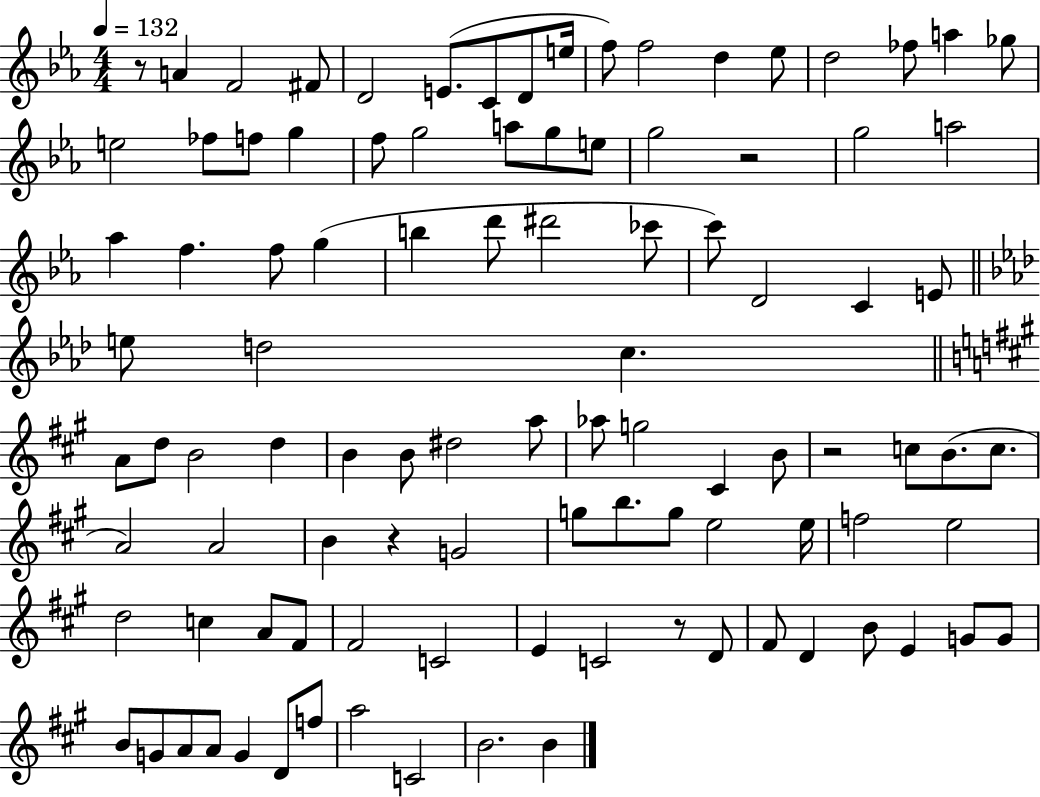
R/e A4/q F4/h F#4/e D4/h E4/e. C4/e D4/e E5/s F5/e F5/h D5/q Eb5/e D5/h Fb5/e A5/q Gb5/e E5/h Fb5/e F5/e G5/q F5/e G5/h A5/e G5/e E5/e G5/h R/h G5/h A5/h Ab5/q F5/q. F5/e G5/q B5/q D6/e D#6/h Cb6/e C6/e D4/h C4/q E4/e E5/e D5/h C5/q. A4/e D5/e B4/h D5/q B4/q B4/e D#5/h A5/e Ab5/e G5/h C#4/q B4/e R/h C5/e B4/e. C5/e. A4/h A4/h B4/q R/q G4/h G5/e B5/e. G5/e E5/h E5/s F5/h E5/h D5/h C5/q A4/e F#4/e F#4/h C4/h E4/q C4/h R/e D4/e F#4/e D4/q B4/e E4/q G4/e G4/e B4/e G4/e A4/e A4/e G4/q D4/e F5/e A5/h C4/h B4/h. B4/q